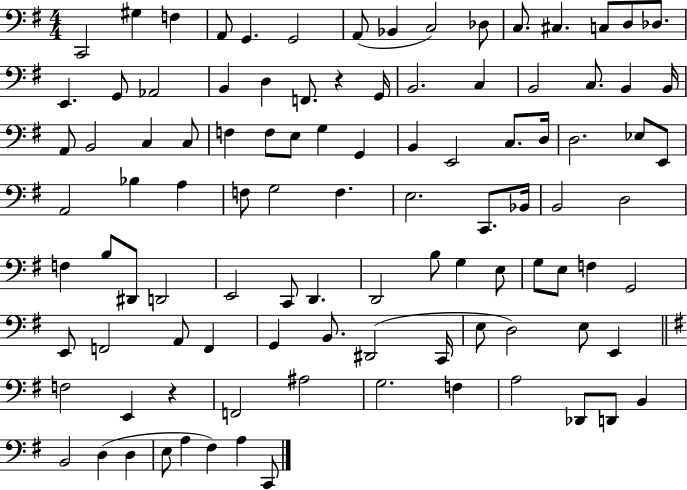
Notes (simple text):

C2/h G#3/q F3/q A2/e G2/q. G2/h A2/e Bb2/q C3/h Db3/e C3/e. C#3/q. C3/e D3/e Db3/e. E2/q. G2/e Ab2/h B2/q D3/q F2/e. R/q G2/s B2/h. C3/q B2/h C3/e. B2/q B2/s A2/e B2/h C3/q C3/e F3/q F3/e E3/e G3/q G2/q B2/q E2/h C3/e. D3/s D3/h. Eb3/e E2/e A2/h Bb3/q A3/q F3/e G3/h F3/q. E3/h. C2/e. Bb2/s B2/h D3/h F3/q B3/e D#2/e D2/h E2/h C2/e D2/q. D2/h B3/e G3/q E3/e G3/e E3/e F3/q G2/h E2/e F2/h A2/e F2/q G2/q B2/e. D#2/h C2/s E3/e D3/h E3/e E2/q F3/h E2/q R/q F2/h A#3/h G3/h. F3/q A3/h Db2/e D2/e B2/q B2/h D3/q D3/q E3/e A3/q F#3/q A3/q C2/e